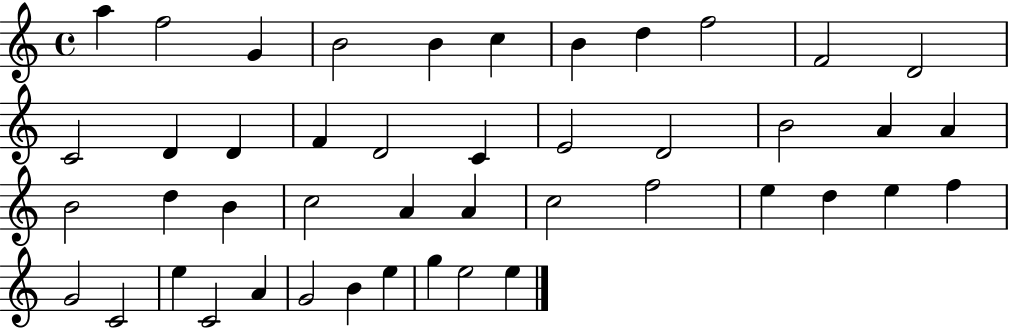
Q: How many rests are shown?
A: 0